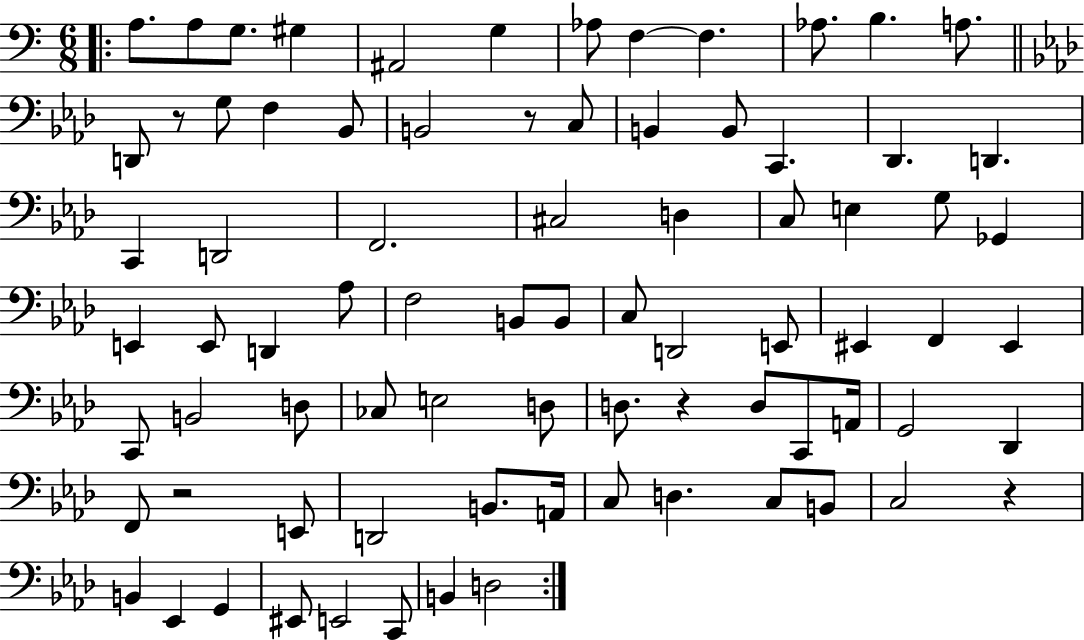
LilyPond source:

{
  \clef bass
  \numericTimeSignature
  \time 6/8
  \key c \major
  \repeat volta 2 { \bar ".|:" a8. a8 g8. gis4 | ais,2 g4 | aes8 f4~ f4. | aes8. b4. a8. | \break \bar "||" \break \key f \minor d,8 r8 g8 f4 bes,8 | b,2 r8 c8 | b,4 b,8 c,4. | des,4. d,4. | \break c,4 d,2 | f,2. | cis2 d4 | c8 e4 g8 ges,4 | \break e,4 e,8 d,4 aes8 | f2 b,8 b,8 | c8 d,2 e,8 | eis,4 f,4 eis,4 | \break c,8 b,2 d8 | ces8 e2 d8 | d8. r4 d8 c,8 a,16 | g,2 des,4 | \break f,8 r2 e,8 | d,2 b,8. a,16 | c8 d4. c8 b,8 | c2 r4 | \break b,4 ees,4 g,4 | eis,8 e,2 c,8 | b,4 d2 | }
}